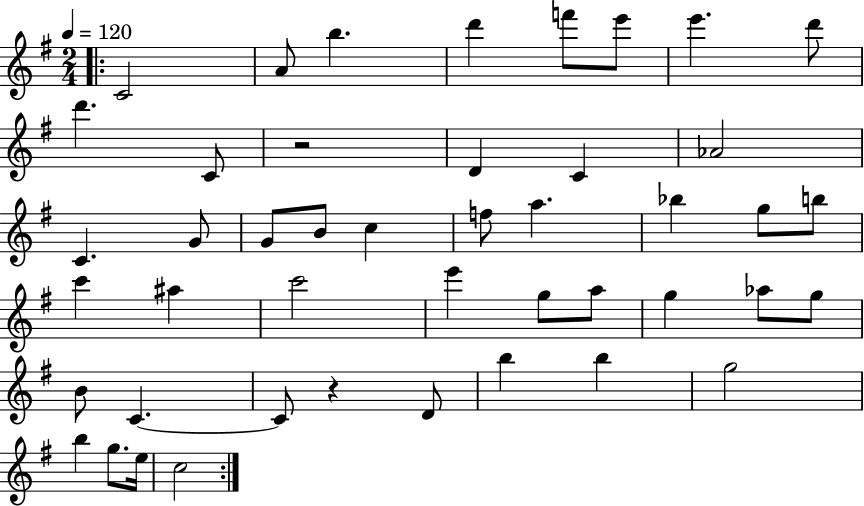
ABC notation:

X:1
T:
M:2/4
L:1/8
Q:1/4=120
K:G
|: C4 | A b3 | d'2 =f' e' | e'3 d' |
d'3 C | z4 | D2 C2 | _A4 |
C3 G | G B c2 | =f a3 | _b2 g =b |
c'2 ^a2 | c'4 | e'2 g a | g2 _a g |
B C3- | C z2 D | b2 b2 | g4 |
b2 g3/2 e/2 | c4 :|